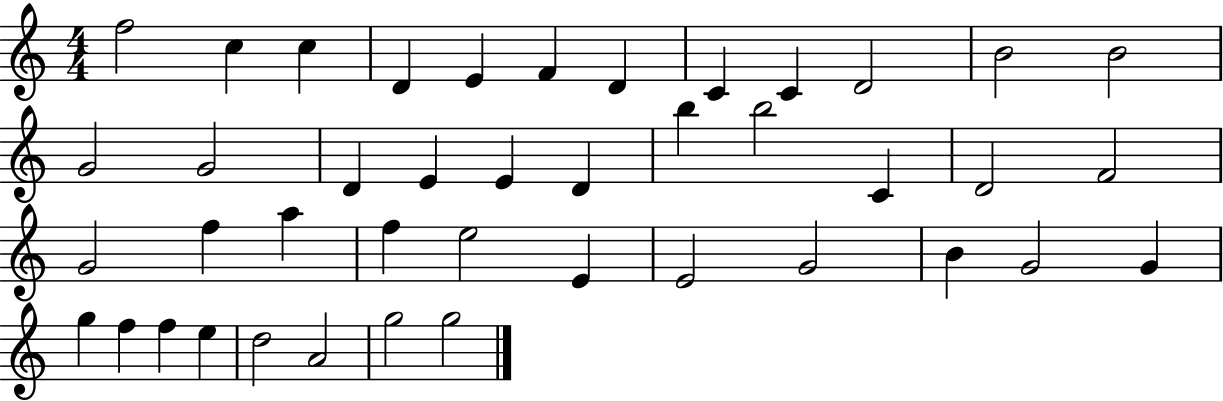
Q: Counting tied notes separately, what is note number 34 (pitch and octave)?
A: G4